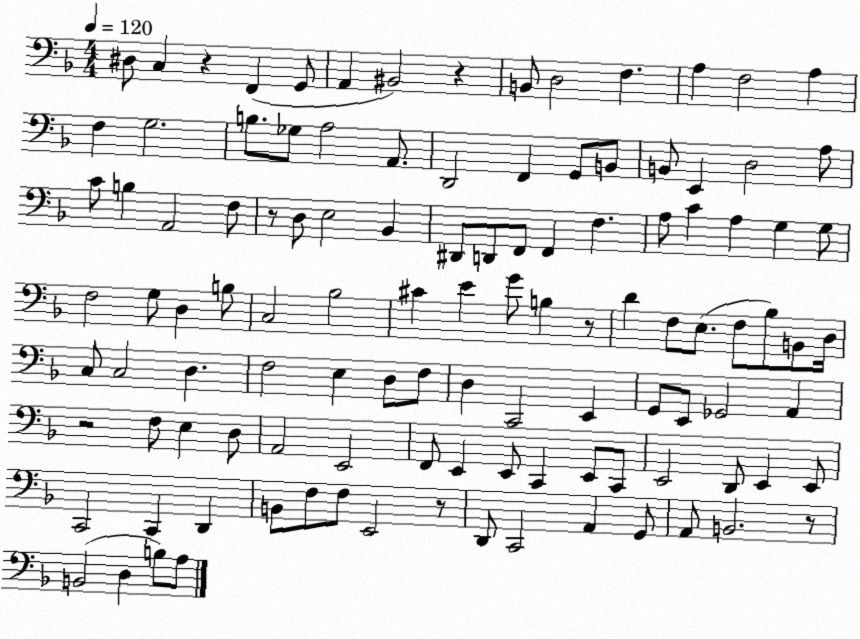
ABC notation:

X:1
T:
M:4/4
L:1/8
Q:1/4=120
K:F clef=bass
^D, C,2 z2 (F,,2 G,, | A,,2 ^B,,4) z2 | =B,, D,4 F,3 | A,2 F,4 A,2 |
F,2 G,6 | =B,3/2 _G, A,4 A,,3/2 | D,,4 F,,2 G,, =B,, | =B,, E,,2 D,4 A, |
C =B,2 A,,4 F, | z D, E,4 B,,2 | ^D,, =D,, F,, F,,2 F,3 | A, C2 A,2 G,2 G, |
F,4 G, D,2 =B, | C,4 B,4 | ^C2 E2 G =B,2 z | D2 F, (E,3/2 F, B,) =B,, D,/2 |
C, C,4 D,3 | F,4 E,2 D, F, | D,2 C,,4 E,,2 | G,, E,, _G,,4 A,,2 |
z4 F, E,2 D, | A,,4 E,,4 | F,, E,,2 E,, C,,2 E,, C,, | E,,4 D,, E,,2 E,, |
C,,4 C,,2 D,,2 | =B,, F, F, E,,4 z | D,, C,,4 A,,2 G,, | A,, =B,,6 z |
(=B,,4 D,2 =B,) A, |]